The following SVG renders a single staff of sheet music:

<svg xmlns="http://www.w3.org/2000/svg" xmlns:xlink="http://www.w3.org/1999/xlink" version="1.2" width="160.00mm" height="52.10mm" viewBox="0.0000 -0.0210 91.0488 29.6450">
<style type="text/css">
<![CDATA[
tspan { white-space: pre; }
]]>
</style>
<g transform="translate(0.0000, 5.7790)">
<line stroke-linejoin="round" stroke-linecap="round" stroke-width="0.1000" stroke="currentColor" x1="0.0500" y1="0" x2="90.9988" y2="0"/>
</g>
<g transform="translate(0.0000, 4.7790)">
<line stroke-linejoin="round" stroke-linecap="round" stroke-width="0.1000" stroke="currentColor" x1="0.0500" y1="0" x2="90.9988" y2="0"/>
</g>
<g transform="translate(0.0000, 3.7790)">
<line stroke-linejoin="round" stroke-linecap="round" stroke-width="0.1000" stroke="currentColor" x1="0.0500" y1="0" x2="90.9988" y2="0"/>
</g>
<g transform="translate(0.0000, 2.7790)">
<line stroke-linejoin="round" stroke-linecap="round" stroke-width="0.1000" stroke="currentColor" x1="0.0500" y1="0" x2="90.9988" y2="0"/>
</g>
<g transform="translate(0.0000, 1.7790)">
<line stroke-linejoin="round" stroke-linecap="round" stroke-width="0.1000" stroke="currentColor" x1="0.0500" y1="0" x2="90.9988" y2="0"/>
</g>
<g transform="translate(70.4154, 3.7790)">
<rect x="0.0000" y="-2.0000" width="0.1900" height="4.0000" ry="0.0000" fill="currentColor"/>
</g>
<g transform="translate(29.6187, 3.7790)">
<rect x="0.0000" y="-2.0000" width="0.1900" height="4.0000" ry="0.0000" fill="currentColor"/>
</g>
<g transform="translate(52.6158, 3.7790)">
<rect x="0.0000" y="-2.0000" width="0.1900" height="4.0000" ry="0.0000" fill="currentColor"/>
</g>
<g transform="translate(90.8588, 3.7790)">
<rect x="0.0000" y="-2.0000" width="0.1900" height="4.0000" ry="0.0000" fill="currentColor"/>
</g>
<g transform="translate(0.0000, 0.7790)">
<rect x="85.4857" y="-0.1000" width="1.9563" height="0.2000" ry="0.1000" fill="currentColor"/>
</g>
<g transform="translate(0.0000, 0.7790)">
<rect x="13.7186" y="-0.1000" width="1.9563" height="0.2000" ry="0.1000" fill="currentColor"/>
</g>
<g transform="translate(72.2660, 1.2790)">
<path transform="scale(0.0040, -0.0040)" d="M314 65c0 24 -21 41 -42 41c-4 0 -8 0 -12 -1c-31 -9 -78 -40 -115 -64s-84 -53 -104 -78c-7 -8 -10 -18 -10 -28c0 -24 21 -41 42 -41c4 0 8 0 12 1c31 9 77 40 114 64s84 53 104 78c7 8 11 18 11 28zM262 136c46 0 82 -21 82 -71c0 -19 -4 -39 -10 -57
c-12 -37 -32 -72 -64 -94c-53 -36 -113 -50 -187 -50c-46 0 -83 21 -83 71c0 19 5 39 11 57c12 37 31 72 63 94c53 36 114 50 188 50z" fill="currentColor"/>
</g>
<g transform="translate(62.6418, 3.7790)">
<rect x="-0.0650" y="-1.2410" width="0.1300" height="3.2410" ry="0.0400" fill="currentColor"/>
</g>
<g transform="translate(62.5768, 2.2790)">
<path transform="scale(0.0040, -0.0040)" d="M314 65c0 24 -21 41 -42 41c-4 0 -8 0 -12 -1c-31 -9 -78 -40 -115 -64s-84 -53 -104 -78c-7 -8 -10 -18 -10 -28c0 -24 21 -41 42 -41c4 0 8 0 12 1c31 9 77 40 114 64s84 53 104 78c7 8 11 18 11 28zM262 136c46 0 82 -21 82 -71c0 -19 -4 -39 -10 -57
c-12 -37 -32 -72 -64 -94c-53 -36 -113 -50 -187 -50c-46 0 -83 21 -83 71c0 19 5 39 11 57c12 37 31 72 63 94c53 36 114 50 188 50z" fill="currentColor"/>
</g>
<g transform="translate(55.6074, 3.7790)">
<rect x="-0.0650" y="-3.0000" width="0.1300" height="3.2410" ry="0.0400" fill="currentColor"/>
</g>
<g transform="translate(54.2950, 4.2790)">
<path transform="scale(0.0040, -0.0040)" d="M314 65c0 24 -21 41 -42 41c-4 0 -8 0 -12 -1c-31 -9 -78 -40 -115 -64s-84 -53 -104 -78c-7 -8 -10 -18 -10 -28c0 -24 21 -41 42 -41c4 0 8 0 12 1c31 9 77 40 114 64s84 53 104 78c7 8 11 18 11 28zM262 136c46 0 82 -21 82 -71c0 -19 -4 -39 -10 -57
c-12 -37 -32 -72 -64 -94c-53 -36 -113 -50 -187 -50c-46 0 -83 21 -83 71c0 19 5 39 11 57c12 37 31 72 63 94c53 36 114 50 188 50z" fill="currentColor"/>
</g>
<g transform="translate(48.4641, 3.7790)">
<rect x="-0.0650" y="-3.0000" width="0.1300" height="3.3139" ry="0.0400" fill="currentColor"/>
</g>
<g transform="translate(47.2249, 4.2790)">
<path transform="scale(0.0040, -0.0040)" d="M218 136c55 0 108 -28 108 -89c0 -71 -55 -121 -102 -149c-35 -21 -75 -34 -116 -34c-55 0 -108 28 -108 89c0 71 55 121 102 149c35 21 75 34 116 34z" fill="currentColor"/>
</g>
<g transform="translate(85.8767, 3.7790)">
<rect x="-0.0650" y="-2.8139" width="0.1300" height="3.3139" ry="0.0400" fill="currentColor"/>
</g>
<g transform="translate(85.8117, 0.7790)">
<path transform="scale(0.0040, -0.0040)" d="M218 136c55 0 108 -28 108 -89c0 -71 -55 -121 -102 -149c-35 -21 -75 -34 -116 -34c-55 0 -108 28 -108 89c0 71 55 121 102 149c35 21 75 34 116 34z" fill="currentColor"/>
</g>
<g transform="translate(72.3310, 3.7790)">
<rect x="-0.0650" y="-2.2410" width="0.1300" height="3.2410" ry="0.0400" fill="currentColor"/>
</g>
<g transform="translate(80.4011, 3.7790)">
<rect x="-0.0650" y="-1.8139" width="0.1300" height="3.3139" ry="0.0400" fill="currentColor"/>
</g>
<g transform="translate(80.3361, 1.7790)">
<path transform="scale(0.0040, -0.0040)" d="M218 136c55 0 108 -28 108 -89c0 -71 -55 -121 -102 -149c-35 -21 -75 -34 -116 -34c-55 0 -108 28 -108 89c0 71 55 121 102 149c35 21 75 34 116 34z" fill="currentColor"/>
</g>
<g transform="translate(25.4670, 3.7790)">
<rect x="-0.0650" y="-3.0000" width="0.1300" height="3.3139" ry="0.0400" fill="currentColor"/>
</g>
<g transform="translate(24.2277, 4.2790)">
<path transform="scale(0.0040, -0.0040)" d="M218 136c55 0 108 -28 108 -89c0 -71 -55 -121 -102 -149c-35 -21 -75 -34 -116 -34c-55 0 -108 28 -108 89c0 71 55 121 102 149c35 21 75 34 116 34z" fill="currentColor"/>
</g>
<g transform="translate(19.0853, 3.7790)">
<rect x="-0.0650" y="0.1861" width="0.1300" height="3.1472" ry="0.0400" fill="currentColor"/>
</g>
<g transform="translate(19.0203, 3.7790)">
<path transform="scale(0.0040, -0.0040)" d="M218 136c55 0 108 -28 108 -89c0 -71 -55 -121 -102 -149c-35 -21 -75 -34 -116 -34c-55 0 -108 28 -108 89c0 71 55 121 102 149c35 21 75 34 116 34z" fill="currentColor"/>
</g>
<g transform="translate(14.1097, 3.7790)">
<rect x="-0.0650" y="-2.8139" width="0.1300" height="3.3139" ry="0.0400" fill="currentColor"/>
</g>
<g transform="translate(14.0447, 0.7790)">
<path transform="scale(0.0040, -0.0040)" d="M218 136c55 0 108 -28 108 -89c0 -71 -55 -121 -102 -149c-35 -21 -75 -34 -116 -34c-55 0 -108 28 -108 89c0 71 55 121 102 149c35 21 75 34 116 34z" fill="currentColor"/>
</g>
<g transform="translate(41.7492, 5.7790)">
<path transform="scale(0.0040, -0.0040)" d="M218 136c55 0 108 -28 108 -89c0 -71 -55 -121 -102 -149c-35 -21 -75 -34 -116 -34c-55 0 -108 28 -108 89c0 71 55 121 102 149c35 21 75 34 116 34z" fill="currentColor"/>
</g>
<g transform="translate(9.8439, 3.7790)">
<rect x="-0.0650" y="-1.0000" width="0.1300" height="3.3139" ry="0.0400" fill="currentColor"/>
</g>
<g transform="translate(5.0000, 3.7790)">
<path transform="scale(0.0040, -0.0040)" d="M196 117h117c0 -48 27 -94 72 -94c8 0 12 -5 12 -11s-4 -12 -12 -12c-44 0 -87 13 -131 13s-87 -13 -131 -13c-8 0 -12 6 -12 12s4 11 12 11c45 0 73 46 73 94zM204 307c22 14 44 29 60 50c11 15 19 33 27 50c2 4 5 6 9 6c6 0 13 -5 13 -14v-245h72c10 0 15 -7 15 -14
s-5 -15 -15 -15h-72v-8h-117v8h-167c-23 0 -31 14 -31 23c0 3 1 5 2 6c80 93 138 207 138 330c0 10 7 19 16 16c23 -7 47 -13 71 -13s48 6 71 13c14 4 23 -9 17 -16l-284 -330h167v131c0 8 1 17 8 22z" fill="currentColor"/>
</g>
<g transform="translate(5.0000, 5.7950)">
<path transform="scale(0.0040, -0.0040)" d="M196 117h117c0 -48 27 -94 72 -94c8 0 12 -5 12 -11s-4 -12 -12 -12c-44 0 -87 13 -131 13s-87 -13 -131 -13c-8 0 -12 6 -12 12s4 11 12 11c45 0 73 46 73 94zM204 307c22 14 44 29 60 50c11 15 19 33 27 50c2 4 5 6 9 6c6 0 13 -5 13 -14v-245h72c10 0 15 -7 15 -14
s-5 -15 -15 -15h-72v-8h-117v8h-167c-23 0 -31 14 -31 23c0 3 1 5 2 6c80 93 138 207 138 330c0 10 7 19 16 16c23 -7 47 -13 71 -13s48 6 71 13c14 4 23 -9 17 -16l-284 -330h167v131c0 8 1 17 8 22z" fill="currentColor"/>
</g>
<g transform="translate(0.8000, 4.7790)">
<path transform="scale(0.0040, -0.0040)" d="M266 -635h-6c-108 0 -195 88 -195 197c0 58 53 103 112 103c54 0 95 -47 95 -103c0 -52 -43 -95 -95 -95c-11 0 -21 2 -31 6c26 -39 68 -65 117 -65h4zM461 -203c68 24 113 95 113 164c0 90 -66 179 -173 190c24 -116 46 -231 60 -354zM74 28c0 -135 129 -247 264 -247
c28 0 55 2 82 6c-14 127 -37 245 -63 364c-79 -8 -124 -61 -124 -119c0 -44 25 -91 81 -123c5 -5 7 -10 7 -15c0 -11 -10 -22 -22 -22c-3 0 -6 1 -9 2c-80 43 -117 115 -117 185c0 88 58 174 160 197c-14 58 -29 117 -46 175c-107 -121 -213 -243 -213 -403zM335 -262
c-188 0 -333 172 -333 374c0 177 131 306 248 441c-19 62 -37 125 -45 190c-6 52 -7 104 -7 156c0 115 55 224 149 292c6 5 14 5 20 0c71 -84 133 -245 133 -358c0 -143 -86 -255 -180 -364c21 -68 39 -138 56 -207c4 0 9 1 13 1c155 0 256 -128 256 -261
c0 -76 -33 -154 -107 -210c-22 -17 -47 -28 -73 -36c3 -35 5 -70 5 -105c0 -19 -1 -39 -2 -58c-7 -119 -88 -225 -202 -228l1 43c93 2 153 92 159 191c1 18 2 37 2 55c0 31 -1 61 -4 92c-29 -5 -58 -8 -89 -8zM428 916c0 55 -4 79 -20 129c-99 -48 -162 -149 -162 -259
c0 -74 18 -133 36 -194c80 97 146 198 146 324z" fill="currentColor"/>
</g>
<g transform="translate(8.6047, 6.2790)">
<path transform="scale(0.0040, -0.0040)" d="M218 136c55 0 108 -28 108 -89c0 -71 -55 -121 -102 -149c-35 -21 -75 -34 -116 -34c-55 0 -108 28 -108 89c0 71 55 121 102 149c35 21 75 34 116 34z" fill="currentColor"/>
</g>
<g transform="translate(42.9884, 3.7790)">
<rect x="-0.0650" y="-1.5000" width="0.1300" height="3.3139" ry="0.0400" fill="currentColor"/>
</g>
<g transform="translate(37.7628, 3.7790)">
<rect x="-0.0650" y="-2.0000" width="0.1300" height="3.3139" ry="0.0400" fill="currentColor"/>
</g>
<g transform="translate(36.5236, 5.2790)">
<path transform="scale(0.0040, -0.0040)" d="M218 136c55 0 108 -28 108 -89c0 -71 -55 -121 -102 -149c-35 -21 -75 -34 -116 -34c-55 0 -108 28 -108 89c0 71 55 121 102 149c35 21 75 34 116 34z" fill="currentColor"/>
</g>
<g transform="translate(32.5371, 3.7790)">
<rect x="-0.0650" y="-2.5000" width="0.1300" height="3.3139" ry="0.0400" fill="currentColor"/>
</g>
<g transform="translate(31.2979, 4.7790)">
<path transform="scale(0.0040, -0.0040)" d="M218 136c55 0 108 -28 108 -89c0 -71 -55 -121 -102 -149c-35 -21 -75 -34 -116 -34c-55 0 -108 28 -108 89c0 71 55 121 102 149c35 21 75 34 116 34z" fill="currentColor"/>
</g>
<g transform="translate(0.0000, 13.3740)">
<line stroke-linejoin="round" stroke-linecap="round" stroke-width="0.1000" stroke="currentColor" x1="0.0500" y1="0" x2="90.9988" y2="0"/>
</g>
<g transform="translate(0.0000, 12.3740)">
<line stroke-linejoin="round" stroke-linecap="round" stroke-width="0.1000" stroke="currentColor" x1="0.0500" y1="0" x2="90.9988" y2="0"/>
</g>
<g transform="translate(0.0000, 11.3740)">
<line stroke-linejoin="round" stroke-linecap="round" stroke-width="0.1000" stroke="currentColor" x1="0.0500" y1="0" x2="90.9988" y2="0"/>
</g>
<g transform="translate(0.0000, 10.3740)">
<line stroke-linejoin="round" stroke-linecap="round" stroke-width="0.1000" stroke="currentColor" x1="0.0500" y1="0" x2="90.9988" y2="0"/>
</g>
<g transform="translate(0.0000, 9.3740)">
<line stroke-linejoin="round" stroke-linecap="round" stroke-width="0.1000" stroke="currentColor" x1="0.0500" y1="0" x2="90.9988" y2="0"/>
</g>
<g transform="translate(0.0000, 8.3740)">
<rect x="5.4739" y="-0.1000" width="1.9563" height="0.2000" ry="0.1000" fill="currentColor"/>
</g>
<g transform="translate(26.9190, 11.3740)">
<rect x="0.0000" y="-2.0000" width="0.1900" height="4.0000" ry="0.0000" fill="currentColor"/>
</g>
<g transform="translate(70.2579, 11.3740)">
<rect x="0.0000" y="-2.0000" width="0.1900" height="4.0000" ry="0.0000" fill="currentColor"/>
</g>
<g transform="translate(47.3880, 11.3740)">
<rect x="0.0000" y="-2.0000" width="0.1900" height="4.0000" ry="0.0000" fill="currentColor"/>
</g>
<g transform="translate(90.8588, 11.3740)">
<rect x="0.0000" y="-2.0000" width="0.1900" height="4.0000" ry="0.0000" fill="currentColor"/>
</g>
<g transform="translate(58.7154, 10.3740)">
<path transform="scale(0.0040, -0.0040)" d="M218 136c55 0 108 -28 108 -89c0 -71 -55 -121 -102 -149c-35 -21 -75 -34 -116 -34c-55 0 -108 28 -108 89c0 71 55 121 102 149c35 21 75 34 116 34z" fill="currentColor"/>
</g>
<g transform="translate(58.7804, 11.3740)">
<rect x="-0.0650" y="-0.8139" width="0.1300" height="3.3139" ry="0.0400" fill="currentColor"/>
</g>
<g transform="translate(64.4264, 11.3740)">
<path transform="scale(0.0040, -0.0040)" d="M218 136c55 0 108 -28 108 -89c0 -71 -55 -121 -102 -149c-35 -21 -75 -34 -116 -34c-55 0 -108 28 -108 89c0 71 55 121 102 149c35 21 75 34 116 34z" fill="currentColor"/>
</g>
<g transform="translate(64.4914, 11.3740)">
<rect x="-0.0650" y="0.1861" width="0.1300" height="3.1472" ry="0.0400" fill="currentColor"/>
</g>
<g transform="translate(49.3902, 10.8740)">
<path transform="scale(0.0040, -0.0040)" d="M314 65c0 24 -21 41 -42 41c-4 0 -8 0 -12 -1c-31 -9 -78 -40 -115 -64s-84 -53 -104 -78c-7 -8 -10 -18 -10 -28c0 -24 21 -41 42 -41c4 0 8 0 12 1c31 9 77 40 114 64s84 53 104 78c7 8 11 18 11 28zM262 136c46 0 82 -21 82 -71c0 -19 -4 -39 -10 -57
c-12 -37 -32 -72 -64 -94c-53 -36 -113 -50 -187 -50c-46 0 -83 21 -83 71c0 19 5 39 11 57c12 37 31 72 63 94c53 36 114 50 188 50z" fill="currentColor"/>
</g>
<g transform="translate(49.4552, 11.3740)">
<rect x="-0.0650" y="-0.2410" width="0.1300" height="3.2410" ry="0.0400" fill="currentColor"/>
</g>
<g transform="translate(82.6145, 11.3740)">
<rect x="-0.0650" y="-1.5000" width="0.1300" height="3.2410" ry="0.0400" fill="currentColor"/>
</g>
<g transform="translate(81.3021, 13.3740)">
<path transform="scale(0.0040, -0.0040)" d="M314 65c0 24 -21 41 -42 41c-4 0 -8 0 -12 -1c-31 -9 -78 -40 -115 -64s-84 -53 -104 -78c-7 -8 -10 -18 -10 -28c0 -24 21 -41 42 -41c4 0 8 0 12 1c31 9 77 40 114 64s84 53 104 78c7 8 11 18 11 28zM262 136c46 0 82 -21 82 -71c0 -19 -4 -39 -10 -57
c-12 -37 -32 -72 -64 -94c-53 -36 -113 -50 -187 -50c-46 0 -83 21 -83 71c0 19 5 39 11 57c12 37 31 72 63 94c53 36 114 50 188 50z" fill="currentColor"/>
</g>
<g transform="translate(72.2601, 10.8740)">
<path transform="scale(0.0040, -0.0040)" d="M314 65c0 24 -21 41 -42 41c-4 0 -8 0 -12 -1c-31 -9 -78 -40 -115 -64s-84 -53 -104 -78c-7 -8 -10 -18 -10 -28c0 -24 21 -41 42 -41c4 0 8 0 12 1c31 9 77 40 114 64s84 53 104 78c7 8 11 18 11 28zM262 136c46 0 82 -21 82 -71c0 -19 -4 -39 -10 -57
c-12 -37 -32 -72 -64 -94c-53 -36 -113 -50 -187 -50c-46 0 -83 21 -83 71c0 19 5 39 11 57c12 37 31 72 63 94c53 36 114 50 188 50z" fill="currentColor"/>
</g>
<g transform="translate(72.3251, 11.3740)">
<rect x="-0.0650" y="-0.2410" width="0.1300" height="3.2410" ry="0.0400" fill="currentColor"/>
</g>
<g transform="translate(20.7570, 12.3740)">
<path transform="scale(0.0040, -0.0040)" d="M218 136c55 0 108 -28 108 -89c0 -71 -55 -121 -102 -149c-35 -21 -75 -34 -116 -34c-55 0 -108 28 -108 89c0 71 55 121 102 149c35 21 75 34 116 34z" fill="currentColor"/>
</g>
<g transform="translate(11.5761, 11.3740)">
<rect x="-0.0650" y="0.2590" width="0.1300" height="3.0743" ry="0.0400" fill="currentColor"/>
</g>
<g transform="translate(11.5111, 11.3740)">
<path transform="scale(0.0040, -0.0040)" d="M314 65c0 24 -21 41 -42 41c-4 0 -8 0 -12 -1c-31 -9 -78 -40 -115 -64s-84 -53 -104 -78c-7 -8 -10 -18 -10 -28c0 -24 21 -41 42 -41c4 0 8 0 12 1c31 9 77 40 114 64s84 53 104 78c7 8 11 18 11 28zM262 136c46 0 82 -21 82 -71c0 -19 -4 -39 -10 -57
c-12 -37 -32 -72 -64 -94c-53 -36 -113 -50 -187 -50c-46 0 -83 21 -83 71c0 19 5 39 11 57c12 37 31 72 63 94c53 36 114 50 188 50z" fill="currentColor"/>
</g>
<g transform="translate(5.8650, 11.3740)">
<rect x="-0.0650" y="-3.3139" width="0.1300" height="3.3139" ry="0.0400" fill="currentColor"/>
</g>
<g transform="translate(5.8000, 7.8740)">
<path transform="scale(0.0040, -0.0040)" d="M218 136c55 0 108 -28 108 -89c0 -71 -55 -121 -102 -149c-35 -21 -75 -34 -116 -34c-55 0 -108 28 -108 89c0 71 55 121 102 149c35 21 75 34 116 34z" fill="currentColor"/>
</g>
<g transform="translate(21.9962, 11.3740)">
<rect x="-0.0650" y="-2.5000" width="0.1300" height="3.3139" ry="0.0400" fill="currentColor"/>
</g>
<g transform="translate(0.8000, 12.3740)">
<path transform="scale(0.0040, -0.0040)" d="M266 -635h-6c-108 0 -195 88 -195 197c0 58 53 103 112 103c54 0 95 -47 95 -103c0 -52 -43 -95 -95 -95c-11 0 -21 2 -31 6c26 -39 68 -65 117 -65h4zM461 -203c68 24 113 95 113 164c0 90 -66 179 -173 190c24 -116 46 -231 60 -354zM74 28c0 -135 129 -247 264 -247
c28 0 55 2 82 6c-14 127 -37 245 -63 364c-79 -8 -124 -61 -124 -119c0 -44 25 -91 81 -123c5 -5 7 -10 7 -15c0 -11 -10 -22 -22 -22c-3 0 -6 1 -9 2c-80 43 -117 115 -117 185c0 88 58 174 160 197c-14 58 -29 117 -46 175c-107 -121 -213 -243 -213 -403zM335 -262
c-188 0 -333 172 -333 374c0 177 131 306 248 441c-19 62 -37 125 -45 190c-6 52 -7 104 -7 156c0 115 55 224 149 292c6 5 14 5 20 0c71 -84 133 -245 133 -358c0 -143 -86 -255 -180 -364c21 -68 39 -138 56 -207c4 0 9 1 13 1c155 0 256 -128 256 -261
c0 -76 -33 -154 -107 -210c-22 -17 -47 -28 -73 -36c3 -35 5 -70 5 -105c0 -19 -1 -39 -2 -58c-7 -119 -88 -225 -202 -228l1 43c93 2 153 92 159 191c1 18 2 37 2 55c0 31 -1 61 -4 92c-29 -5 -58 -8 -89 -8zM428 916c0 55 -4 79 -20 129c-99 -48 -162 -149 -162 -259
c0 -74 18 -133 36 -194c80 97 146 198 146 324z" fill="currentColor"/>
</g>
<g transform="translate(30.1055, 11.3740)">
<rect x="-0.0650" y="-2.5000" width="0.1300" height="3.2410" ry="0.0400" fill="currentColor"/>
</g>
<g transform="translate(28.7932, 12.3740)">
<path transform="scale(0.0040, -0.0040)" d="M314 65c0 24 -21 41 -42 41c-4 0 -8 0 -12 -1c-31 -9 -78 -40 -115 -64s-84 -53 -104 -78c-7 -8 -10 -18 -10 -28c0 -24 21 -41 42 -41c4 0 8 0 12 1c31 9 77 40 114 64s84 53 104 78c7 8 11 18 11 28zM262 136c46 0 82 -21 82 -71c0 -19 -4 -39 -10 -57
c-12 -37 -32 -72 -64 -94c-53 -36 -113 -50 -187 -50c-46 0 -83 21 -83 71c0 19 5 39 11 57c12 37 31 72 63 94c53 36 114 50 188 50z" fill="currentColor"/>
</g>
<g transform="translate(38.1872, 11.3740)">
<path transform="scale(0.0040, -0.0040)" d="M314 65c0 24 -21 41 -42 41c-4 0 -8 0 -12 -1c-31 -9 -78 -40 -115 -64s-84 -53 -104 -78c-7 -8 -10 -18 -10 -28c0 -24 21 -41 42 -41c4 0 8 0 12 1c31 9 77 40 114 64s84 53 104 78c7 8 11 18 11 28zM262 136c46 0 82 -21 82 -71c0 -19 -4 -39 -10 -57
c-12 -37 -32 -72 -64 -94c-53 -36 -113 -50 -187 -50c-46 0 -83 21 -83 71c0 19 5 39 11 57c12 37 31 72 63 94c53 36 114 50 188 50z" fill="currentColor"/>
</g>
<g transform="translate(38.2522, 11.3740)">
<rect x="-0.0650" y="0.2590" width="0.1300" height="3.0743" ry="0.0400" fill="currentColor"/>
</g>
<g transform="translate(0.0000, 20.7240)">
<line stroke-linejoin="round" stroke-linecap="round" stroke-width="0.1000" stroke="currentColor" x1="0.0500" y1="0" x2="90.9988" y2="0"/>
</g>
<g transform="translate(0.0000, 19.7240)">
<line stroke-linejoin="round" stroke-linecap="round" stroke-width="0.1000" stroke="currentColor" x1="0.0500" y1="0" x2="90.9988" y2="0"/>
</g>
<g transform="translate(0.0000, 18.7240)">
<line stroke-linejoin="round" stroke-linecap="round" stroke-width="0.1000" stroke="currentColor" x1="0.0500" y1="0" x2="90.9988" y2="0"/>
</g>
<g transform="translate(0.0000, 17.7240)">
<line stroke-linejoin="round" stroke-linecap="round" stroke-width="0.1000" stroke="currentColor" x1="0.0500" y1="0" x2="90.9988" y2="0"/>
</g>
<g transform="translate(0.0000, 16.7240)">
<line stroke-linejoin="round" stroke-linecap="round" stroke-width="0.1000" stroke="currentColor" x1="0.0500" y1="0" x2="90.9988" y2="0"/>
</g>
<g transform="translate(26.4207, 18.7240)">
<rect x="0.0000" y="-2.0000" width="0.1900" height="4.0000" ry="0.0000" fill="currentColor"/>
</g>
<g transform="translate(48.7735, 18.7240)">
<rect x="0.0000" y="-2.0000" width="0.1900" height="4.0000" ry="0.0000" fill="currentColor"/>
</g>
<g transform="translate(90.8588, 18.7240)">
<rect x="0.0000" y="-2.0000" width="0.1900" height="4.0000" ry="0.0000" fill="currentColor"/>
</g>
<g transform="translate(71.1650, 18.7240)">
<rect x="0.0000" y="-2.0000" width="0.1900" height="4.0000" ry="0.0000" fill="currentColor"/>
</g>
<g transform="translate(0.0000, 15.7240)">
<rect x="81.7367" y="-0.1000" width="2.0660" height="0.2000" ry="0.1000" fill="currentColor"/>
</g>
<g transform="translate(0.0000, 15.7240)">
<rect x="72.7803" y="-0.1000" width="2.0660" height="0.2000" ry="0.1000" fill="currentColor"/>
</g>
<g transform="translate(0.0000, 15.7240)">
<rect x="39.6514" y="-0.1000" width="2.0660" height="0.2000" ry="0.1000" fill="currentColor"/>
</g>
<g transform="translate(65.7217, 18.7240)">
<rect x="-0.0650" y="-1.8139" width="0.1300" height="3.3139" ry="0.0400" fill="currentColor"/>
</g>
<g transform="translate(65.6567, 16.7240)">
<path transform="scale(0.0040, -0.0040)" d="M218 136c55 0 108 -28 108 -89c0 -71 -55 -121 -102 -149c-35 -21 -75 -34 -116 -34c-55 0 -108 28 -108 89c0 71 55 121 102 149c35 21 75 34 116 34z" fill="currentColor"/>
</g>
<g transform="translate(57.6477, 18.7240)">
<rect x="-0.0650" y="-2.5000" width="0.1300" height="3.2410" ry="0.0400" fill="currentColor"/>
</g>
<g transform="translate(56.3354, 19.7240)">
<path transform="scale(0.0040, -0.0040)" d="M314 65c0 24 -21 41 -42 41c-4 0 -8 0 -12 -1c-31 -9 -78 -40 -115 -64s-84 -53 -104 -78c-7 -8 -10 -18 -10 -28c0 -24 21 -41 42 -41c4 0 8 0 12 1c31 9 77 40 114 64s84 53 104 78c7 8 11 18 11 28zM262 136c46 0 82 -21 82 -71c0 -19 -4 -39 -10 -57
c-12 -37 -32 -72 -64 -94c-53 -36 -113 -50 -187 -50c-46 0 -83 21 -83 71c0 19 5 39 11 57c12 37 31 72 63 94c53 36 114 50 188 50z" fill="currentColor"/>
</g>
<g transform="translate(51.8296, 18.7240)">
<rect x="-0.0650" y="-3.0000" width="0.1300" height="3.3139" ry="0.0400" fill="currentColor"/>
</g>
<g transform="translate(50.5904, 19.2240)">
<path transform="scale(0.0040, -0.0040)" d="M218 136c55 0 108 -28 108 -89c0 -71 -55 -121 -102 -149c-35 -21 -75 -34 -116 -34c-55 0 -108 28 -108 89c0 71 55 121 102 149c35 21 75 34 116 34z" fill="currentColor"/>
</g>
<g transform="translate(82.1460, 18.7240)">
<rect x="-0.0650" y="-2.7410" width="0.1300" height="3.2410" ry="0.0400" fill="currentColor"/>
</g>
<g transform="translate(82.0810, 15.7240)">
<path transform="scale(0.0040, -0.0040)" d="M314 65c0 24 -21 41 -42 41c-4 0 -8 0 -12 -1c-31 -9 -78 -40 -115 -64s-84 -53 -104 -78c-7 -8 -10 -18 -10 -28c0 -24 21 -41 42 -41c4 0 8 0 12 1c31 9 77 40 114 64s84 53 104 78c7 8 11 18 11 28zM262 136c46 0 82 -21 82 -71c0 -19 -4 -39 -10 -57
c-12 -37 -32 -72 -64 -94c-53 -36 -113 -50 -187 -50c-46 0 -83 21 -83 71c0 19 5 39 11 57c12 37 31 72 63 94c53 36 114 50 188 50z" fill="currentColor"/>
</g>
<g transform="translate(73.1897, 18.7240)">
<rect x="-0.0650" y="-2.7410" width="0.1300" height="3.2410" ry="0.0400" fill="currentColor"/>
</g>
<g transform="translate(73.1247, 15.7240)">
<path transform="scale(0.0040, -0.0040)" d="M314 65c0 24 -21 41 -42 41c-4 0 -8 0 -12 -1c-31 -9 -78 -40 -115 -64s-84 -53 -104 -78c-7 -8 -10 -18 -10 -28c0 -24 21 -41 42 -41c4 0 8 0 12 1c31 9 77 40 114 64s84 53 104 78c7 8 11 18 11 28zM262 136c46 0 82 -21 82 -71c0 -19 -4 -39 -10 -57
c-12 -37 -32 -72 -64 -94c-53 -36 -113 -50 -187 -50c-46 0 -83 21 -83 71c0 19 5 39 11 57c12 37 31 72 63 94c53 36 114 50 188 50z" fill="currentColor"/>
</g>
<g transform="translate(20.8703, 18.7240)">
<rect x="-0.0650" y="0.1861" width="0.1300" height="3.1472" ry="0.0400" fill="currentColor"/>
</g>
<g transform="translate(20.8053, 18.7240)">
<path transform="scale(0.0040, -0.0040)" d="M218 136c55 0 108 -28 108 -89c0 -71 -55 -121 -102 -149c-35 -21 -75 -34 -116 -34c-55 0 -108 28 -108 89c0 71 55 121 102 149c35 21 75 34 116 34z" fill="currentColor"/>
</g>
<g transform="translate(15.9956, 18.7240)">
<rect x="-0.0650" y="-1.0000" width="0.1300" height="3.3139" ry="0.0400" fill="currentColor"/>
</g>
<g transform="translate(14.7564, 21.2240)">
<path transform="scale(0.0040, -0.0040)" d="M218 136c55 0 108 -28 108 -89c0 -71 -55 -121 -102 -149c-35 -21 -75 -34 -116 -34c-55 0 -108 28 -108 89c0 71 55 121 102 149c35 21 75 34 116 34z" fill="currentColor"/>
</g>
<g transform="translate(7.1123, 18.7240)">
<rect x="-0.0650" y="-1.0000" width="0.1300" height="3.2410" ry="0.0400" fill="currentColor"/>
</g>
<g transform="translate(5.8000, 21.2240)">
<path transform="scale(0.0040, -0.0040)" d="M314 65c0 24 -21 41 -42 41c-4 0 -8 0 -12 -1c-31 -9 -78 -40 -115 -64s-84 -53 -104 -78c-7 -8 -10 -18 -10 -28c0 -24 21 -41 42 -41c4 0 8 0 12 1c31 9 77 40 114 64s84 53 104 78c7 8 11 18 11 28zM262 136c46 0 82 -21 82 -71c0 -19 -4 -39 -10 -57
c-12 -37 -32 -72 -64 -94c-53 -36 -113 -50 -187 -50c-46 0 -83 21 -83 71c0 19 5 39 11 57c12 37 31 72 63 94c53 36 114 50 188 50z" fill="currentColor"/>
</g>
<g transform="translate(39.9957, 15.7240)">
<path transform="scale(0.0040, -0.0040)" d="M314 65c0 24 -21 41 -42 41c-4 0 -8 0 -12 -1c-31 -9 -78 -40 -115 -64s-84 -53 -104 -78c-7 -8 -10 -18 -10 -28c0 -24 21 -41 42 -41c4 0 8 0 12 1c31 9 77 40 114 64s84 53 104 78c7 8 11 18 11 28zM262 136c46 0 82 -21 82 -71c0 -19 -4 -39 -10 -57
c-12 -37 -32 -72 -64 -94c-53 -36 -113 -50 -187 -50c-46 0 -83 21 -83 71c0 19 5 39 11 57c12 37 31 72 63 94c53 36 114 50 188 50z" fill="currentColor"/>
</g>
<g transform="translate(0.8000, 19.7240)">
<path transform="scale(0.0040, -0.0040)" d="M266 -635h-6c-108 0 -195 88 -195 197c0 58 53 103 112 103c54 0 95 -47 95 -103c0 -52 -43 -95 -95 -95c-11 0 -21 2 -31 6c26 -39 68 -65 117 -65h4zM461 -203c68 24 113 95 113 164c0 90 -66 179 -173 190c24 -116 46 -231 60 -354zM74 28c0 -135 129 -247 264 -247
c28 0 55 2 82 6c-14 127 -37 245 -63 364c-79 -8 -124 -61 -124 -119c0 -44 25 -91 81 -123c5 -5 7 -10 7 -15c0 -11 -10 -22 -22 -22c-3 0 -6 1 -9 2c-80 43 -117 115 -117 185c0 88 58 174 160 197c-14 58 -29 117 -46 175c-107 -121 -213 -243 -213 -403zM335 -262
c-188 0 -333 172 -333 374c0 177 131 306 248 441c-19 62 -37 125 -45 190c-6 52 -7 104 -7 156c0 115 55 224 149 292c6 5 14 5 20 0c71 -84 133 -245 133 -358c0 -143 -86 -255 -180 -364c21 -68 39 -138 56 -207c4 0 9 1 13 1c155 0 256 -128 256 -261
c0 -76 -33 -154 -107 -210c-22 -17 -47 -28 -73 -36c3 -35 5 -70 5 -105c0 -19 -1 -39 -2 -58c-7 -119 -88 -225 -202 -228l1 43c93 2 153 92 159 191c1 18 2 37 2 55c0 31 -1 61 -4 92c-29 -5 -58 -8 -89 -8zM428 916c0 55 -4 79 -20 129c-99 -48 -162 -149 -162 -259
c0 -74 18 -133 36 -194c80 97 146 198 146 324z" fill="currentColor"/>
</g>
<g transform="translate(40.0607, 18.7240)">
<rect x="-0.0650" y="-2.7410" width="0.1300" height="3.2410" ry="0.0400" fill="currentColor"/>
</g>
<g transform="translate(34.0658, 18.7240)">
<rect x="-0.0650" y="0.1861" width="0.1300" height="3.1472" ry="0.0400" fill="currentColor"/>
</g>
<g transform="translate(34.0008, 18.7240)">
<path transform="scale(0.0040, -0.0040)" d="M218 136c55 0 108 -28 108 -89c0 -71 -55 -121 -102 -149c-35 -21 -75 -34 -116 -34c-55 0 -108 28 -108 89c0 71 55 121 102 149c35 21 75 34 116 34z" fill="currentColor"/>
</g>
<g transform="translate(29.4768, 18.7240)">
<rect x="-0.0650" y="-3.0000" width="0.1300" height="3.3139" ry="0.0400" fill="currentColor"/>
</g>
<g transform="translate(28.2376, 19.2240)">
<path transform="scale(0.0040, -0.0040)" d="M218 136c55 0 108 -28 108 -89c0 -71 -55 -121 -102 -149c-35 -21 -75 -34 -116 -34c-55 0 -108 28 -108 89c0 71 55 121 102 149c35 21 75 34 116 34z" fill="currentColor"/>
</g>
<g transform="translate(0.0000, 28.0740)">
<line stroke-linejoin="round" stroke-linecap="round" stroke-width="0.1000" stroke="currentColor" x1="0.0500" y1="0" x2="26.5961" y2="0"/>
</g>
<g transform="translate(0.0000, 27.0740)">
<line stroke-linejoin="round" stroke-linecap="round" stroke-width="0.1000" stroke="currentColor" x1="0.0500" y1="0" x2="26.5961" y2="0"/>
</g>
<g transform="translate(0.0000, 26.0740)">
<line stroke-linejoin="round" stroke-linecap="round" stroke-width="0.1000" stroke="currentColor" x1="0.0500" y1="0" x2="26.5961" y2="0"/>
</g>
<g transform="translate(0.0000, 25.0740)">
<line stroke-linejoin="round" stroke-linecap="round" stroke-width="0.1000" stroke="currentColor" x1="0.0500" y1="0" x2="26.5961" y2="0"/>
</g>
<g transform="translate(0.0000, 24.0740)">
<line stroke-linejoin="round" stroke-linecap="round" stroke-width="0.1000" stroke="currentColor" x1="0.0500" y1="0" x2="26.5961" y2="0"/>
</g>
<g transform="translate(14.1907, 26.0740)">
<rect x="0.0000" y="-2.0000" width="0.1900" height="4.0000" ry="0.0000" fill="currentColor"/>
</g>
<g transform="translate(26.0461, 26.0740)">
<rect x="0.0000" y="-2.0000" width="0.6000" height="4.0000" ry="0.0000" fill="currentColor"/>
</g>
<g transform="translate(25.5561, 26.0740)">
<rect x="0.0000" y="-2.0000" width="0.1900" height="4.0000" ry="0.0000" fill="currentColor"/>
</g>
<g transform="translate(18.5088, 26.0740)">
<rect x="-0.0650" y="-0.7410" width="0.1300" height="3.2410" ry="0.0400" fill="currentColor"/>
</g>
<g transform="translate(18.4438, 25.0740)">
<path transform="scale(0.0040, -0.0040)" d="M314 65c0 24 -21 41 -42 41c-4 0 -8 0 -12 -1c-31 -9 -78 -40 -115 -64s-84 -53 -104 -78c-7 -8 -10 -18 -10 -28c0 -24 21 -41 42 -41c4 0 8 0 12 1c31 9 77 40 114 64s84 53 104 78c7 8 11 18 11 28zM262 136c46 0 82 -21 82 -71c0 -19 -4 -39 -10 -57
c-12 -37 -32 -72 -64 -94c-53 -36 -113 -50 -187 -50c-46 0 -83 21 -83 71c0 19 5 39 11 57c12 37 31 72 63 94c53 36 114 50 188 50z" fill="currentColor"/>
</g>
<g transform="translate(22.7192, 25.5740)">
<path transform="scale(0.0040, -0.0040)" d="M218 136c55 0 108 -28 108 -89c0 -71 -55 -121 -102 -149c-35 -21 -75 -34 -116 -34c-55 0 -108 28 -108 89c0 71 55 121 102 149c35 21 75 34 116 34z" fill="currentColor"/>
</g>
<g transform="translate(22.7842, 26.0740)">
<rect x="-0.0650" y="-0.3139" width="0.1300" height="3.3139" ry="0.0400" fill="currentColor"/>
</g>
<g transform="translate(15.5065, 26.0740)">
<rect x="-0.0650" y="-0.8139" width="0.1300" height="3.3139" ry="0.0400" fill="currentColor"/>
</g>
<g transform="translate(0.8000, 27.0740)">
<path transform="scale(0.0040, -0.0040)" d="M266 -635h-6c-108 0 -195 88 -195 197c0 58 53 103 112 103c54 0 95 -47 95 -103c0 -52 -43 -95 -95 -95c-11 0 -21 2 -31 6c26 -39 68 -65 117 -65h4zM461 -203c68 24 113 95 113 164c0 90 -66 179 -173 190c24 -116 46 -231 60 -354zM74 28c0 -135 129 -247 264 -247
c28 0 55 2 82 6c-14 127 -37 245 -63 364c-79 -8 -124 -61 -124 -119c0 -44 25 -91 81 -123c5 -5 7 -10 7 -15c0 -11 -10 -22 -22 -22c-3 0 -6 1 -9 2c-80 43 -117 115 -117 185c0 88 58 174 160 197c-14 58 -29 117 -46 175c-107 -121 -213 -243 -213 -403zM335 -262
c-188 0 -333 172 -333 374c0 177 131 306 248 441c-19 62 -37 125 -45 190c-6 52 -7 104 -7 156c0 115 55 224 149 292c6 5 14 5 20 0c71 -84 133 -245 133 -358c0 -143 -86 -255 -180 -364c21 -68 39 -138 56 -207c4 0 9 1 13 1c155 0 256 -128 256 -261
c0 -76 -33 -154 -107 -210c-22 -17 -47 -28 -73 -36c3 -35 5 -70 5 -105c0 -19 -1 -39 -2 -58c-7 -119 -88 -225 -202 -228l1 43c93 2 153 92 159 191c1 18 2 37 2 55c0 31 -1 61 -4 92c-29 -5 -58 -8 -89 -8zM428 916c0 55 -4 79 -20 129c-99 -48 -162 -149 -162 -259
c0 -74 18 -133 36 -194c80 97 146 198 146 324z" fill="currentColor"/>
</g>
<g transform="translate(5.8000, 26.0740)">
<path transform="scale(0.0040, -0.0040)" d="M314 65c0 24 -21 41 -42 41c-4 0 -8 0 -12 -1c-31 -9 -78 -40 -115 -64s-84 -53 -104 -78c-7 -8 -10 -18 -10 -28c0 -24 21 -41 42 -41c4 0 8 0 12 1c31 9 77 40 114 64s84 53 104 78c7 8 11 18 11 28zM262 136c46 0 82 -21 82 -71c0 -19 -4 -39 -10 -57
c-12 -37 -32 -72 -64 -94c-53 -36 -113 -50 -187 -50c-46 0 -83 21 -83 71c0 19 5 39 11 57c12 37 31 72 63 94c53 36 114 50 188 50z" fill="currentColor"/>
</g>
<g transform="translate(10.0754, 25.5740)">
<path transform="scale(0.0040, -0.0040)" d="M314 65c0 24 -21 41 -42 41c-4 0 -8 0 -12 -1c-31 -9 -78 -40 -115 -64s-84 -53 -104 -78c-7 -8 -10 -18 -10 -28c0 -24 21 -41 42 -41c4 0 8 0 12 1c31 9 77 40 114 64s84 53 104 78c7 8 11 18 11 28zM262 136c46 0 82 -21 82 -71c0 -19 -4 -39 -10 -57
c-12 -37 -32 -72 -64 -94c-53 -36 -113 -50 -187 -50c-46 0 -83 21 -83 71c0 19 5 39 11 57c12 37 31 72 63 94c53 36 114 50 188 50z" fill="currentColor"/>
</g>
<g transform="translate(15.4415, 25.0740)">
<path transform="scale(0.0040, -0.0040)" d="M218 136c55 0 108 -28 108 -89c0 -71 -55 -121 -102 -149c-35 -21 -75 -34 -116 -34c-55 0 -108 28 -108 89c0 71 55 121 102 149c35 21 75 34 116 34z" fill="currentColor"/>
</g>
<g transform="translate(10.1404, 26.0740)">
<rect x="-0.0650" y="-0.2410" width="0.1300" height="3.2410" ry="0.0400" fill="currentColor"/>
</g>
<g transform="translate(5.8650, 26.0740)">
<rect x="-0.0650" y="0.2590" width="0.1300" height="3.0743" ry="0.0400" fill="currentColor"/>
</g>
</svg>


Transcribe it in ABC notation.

X:1
T:
M:4/4
L:1/8
K:C
D2 a2 B2 A2 | G2 F2 E2 A2 | A4 e4 | g4 f2 a2 |
b2 B4 G2 | G4 B4 | c4 d2 B2 | c4 E4 |
D4 D2 B2 | A2 B2 a4 | A2 G4 f2 | a4 a4 |
B4 c4 | d2 d4 c2 |]